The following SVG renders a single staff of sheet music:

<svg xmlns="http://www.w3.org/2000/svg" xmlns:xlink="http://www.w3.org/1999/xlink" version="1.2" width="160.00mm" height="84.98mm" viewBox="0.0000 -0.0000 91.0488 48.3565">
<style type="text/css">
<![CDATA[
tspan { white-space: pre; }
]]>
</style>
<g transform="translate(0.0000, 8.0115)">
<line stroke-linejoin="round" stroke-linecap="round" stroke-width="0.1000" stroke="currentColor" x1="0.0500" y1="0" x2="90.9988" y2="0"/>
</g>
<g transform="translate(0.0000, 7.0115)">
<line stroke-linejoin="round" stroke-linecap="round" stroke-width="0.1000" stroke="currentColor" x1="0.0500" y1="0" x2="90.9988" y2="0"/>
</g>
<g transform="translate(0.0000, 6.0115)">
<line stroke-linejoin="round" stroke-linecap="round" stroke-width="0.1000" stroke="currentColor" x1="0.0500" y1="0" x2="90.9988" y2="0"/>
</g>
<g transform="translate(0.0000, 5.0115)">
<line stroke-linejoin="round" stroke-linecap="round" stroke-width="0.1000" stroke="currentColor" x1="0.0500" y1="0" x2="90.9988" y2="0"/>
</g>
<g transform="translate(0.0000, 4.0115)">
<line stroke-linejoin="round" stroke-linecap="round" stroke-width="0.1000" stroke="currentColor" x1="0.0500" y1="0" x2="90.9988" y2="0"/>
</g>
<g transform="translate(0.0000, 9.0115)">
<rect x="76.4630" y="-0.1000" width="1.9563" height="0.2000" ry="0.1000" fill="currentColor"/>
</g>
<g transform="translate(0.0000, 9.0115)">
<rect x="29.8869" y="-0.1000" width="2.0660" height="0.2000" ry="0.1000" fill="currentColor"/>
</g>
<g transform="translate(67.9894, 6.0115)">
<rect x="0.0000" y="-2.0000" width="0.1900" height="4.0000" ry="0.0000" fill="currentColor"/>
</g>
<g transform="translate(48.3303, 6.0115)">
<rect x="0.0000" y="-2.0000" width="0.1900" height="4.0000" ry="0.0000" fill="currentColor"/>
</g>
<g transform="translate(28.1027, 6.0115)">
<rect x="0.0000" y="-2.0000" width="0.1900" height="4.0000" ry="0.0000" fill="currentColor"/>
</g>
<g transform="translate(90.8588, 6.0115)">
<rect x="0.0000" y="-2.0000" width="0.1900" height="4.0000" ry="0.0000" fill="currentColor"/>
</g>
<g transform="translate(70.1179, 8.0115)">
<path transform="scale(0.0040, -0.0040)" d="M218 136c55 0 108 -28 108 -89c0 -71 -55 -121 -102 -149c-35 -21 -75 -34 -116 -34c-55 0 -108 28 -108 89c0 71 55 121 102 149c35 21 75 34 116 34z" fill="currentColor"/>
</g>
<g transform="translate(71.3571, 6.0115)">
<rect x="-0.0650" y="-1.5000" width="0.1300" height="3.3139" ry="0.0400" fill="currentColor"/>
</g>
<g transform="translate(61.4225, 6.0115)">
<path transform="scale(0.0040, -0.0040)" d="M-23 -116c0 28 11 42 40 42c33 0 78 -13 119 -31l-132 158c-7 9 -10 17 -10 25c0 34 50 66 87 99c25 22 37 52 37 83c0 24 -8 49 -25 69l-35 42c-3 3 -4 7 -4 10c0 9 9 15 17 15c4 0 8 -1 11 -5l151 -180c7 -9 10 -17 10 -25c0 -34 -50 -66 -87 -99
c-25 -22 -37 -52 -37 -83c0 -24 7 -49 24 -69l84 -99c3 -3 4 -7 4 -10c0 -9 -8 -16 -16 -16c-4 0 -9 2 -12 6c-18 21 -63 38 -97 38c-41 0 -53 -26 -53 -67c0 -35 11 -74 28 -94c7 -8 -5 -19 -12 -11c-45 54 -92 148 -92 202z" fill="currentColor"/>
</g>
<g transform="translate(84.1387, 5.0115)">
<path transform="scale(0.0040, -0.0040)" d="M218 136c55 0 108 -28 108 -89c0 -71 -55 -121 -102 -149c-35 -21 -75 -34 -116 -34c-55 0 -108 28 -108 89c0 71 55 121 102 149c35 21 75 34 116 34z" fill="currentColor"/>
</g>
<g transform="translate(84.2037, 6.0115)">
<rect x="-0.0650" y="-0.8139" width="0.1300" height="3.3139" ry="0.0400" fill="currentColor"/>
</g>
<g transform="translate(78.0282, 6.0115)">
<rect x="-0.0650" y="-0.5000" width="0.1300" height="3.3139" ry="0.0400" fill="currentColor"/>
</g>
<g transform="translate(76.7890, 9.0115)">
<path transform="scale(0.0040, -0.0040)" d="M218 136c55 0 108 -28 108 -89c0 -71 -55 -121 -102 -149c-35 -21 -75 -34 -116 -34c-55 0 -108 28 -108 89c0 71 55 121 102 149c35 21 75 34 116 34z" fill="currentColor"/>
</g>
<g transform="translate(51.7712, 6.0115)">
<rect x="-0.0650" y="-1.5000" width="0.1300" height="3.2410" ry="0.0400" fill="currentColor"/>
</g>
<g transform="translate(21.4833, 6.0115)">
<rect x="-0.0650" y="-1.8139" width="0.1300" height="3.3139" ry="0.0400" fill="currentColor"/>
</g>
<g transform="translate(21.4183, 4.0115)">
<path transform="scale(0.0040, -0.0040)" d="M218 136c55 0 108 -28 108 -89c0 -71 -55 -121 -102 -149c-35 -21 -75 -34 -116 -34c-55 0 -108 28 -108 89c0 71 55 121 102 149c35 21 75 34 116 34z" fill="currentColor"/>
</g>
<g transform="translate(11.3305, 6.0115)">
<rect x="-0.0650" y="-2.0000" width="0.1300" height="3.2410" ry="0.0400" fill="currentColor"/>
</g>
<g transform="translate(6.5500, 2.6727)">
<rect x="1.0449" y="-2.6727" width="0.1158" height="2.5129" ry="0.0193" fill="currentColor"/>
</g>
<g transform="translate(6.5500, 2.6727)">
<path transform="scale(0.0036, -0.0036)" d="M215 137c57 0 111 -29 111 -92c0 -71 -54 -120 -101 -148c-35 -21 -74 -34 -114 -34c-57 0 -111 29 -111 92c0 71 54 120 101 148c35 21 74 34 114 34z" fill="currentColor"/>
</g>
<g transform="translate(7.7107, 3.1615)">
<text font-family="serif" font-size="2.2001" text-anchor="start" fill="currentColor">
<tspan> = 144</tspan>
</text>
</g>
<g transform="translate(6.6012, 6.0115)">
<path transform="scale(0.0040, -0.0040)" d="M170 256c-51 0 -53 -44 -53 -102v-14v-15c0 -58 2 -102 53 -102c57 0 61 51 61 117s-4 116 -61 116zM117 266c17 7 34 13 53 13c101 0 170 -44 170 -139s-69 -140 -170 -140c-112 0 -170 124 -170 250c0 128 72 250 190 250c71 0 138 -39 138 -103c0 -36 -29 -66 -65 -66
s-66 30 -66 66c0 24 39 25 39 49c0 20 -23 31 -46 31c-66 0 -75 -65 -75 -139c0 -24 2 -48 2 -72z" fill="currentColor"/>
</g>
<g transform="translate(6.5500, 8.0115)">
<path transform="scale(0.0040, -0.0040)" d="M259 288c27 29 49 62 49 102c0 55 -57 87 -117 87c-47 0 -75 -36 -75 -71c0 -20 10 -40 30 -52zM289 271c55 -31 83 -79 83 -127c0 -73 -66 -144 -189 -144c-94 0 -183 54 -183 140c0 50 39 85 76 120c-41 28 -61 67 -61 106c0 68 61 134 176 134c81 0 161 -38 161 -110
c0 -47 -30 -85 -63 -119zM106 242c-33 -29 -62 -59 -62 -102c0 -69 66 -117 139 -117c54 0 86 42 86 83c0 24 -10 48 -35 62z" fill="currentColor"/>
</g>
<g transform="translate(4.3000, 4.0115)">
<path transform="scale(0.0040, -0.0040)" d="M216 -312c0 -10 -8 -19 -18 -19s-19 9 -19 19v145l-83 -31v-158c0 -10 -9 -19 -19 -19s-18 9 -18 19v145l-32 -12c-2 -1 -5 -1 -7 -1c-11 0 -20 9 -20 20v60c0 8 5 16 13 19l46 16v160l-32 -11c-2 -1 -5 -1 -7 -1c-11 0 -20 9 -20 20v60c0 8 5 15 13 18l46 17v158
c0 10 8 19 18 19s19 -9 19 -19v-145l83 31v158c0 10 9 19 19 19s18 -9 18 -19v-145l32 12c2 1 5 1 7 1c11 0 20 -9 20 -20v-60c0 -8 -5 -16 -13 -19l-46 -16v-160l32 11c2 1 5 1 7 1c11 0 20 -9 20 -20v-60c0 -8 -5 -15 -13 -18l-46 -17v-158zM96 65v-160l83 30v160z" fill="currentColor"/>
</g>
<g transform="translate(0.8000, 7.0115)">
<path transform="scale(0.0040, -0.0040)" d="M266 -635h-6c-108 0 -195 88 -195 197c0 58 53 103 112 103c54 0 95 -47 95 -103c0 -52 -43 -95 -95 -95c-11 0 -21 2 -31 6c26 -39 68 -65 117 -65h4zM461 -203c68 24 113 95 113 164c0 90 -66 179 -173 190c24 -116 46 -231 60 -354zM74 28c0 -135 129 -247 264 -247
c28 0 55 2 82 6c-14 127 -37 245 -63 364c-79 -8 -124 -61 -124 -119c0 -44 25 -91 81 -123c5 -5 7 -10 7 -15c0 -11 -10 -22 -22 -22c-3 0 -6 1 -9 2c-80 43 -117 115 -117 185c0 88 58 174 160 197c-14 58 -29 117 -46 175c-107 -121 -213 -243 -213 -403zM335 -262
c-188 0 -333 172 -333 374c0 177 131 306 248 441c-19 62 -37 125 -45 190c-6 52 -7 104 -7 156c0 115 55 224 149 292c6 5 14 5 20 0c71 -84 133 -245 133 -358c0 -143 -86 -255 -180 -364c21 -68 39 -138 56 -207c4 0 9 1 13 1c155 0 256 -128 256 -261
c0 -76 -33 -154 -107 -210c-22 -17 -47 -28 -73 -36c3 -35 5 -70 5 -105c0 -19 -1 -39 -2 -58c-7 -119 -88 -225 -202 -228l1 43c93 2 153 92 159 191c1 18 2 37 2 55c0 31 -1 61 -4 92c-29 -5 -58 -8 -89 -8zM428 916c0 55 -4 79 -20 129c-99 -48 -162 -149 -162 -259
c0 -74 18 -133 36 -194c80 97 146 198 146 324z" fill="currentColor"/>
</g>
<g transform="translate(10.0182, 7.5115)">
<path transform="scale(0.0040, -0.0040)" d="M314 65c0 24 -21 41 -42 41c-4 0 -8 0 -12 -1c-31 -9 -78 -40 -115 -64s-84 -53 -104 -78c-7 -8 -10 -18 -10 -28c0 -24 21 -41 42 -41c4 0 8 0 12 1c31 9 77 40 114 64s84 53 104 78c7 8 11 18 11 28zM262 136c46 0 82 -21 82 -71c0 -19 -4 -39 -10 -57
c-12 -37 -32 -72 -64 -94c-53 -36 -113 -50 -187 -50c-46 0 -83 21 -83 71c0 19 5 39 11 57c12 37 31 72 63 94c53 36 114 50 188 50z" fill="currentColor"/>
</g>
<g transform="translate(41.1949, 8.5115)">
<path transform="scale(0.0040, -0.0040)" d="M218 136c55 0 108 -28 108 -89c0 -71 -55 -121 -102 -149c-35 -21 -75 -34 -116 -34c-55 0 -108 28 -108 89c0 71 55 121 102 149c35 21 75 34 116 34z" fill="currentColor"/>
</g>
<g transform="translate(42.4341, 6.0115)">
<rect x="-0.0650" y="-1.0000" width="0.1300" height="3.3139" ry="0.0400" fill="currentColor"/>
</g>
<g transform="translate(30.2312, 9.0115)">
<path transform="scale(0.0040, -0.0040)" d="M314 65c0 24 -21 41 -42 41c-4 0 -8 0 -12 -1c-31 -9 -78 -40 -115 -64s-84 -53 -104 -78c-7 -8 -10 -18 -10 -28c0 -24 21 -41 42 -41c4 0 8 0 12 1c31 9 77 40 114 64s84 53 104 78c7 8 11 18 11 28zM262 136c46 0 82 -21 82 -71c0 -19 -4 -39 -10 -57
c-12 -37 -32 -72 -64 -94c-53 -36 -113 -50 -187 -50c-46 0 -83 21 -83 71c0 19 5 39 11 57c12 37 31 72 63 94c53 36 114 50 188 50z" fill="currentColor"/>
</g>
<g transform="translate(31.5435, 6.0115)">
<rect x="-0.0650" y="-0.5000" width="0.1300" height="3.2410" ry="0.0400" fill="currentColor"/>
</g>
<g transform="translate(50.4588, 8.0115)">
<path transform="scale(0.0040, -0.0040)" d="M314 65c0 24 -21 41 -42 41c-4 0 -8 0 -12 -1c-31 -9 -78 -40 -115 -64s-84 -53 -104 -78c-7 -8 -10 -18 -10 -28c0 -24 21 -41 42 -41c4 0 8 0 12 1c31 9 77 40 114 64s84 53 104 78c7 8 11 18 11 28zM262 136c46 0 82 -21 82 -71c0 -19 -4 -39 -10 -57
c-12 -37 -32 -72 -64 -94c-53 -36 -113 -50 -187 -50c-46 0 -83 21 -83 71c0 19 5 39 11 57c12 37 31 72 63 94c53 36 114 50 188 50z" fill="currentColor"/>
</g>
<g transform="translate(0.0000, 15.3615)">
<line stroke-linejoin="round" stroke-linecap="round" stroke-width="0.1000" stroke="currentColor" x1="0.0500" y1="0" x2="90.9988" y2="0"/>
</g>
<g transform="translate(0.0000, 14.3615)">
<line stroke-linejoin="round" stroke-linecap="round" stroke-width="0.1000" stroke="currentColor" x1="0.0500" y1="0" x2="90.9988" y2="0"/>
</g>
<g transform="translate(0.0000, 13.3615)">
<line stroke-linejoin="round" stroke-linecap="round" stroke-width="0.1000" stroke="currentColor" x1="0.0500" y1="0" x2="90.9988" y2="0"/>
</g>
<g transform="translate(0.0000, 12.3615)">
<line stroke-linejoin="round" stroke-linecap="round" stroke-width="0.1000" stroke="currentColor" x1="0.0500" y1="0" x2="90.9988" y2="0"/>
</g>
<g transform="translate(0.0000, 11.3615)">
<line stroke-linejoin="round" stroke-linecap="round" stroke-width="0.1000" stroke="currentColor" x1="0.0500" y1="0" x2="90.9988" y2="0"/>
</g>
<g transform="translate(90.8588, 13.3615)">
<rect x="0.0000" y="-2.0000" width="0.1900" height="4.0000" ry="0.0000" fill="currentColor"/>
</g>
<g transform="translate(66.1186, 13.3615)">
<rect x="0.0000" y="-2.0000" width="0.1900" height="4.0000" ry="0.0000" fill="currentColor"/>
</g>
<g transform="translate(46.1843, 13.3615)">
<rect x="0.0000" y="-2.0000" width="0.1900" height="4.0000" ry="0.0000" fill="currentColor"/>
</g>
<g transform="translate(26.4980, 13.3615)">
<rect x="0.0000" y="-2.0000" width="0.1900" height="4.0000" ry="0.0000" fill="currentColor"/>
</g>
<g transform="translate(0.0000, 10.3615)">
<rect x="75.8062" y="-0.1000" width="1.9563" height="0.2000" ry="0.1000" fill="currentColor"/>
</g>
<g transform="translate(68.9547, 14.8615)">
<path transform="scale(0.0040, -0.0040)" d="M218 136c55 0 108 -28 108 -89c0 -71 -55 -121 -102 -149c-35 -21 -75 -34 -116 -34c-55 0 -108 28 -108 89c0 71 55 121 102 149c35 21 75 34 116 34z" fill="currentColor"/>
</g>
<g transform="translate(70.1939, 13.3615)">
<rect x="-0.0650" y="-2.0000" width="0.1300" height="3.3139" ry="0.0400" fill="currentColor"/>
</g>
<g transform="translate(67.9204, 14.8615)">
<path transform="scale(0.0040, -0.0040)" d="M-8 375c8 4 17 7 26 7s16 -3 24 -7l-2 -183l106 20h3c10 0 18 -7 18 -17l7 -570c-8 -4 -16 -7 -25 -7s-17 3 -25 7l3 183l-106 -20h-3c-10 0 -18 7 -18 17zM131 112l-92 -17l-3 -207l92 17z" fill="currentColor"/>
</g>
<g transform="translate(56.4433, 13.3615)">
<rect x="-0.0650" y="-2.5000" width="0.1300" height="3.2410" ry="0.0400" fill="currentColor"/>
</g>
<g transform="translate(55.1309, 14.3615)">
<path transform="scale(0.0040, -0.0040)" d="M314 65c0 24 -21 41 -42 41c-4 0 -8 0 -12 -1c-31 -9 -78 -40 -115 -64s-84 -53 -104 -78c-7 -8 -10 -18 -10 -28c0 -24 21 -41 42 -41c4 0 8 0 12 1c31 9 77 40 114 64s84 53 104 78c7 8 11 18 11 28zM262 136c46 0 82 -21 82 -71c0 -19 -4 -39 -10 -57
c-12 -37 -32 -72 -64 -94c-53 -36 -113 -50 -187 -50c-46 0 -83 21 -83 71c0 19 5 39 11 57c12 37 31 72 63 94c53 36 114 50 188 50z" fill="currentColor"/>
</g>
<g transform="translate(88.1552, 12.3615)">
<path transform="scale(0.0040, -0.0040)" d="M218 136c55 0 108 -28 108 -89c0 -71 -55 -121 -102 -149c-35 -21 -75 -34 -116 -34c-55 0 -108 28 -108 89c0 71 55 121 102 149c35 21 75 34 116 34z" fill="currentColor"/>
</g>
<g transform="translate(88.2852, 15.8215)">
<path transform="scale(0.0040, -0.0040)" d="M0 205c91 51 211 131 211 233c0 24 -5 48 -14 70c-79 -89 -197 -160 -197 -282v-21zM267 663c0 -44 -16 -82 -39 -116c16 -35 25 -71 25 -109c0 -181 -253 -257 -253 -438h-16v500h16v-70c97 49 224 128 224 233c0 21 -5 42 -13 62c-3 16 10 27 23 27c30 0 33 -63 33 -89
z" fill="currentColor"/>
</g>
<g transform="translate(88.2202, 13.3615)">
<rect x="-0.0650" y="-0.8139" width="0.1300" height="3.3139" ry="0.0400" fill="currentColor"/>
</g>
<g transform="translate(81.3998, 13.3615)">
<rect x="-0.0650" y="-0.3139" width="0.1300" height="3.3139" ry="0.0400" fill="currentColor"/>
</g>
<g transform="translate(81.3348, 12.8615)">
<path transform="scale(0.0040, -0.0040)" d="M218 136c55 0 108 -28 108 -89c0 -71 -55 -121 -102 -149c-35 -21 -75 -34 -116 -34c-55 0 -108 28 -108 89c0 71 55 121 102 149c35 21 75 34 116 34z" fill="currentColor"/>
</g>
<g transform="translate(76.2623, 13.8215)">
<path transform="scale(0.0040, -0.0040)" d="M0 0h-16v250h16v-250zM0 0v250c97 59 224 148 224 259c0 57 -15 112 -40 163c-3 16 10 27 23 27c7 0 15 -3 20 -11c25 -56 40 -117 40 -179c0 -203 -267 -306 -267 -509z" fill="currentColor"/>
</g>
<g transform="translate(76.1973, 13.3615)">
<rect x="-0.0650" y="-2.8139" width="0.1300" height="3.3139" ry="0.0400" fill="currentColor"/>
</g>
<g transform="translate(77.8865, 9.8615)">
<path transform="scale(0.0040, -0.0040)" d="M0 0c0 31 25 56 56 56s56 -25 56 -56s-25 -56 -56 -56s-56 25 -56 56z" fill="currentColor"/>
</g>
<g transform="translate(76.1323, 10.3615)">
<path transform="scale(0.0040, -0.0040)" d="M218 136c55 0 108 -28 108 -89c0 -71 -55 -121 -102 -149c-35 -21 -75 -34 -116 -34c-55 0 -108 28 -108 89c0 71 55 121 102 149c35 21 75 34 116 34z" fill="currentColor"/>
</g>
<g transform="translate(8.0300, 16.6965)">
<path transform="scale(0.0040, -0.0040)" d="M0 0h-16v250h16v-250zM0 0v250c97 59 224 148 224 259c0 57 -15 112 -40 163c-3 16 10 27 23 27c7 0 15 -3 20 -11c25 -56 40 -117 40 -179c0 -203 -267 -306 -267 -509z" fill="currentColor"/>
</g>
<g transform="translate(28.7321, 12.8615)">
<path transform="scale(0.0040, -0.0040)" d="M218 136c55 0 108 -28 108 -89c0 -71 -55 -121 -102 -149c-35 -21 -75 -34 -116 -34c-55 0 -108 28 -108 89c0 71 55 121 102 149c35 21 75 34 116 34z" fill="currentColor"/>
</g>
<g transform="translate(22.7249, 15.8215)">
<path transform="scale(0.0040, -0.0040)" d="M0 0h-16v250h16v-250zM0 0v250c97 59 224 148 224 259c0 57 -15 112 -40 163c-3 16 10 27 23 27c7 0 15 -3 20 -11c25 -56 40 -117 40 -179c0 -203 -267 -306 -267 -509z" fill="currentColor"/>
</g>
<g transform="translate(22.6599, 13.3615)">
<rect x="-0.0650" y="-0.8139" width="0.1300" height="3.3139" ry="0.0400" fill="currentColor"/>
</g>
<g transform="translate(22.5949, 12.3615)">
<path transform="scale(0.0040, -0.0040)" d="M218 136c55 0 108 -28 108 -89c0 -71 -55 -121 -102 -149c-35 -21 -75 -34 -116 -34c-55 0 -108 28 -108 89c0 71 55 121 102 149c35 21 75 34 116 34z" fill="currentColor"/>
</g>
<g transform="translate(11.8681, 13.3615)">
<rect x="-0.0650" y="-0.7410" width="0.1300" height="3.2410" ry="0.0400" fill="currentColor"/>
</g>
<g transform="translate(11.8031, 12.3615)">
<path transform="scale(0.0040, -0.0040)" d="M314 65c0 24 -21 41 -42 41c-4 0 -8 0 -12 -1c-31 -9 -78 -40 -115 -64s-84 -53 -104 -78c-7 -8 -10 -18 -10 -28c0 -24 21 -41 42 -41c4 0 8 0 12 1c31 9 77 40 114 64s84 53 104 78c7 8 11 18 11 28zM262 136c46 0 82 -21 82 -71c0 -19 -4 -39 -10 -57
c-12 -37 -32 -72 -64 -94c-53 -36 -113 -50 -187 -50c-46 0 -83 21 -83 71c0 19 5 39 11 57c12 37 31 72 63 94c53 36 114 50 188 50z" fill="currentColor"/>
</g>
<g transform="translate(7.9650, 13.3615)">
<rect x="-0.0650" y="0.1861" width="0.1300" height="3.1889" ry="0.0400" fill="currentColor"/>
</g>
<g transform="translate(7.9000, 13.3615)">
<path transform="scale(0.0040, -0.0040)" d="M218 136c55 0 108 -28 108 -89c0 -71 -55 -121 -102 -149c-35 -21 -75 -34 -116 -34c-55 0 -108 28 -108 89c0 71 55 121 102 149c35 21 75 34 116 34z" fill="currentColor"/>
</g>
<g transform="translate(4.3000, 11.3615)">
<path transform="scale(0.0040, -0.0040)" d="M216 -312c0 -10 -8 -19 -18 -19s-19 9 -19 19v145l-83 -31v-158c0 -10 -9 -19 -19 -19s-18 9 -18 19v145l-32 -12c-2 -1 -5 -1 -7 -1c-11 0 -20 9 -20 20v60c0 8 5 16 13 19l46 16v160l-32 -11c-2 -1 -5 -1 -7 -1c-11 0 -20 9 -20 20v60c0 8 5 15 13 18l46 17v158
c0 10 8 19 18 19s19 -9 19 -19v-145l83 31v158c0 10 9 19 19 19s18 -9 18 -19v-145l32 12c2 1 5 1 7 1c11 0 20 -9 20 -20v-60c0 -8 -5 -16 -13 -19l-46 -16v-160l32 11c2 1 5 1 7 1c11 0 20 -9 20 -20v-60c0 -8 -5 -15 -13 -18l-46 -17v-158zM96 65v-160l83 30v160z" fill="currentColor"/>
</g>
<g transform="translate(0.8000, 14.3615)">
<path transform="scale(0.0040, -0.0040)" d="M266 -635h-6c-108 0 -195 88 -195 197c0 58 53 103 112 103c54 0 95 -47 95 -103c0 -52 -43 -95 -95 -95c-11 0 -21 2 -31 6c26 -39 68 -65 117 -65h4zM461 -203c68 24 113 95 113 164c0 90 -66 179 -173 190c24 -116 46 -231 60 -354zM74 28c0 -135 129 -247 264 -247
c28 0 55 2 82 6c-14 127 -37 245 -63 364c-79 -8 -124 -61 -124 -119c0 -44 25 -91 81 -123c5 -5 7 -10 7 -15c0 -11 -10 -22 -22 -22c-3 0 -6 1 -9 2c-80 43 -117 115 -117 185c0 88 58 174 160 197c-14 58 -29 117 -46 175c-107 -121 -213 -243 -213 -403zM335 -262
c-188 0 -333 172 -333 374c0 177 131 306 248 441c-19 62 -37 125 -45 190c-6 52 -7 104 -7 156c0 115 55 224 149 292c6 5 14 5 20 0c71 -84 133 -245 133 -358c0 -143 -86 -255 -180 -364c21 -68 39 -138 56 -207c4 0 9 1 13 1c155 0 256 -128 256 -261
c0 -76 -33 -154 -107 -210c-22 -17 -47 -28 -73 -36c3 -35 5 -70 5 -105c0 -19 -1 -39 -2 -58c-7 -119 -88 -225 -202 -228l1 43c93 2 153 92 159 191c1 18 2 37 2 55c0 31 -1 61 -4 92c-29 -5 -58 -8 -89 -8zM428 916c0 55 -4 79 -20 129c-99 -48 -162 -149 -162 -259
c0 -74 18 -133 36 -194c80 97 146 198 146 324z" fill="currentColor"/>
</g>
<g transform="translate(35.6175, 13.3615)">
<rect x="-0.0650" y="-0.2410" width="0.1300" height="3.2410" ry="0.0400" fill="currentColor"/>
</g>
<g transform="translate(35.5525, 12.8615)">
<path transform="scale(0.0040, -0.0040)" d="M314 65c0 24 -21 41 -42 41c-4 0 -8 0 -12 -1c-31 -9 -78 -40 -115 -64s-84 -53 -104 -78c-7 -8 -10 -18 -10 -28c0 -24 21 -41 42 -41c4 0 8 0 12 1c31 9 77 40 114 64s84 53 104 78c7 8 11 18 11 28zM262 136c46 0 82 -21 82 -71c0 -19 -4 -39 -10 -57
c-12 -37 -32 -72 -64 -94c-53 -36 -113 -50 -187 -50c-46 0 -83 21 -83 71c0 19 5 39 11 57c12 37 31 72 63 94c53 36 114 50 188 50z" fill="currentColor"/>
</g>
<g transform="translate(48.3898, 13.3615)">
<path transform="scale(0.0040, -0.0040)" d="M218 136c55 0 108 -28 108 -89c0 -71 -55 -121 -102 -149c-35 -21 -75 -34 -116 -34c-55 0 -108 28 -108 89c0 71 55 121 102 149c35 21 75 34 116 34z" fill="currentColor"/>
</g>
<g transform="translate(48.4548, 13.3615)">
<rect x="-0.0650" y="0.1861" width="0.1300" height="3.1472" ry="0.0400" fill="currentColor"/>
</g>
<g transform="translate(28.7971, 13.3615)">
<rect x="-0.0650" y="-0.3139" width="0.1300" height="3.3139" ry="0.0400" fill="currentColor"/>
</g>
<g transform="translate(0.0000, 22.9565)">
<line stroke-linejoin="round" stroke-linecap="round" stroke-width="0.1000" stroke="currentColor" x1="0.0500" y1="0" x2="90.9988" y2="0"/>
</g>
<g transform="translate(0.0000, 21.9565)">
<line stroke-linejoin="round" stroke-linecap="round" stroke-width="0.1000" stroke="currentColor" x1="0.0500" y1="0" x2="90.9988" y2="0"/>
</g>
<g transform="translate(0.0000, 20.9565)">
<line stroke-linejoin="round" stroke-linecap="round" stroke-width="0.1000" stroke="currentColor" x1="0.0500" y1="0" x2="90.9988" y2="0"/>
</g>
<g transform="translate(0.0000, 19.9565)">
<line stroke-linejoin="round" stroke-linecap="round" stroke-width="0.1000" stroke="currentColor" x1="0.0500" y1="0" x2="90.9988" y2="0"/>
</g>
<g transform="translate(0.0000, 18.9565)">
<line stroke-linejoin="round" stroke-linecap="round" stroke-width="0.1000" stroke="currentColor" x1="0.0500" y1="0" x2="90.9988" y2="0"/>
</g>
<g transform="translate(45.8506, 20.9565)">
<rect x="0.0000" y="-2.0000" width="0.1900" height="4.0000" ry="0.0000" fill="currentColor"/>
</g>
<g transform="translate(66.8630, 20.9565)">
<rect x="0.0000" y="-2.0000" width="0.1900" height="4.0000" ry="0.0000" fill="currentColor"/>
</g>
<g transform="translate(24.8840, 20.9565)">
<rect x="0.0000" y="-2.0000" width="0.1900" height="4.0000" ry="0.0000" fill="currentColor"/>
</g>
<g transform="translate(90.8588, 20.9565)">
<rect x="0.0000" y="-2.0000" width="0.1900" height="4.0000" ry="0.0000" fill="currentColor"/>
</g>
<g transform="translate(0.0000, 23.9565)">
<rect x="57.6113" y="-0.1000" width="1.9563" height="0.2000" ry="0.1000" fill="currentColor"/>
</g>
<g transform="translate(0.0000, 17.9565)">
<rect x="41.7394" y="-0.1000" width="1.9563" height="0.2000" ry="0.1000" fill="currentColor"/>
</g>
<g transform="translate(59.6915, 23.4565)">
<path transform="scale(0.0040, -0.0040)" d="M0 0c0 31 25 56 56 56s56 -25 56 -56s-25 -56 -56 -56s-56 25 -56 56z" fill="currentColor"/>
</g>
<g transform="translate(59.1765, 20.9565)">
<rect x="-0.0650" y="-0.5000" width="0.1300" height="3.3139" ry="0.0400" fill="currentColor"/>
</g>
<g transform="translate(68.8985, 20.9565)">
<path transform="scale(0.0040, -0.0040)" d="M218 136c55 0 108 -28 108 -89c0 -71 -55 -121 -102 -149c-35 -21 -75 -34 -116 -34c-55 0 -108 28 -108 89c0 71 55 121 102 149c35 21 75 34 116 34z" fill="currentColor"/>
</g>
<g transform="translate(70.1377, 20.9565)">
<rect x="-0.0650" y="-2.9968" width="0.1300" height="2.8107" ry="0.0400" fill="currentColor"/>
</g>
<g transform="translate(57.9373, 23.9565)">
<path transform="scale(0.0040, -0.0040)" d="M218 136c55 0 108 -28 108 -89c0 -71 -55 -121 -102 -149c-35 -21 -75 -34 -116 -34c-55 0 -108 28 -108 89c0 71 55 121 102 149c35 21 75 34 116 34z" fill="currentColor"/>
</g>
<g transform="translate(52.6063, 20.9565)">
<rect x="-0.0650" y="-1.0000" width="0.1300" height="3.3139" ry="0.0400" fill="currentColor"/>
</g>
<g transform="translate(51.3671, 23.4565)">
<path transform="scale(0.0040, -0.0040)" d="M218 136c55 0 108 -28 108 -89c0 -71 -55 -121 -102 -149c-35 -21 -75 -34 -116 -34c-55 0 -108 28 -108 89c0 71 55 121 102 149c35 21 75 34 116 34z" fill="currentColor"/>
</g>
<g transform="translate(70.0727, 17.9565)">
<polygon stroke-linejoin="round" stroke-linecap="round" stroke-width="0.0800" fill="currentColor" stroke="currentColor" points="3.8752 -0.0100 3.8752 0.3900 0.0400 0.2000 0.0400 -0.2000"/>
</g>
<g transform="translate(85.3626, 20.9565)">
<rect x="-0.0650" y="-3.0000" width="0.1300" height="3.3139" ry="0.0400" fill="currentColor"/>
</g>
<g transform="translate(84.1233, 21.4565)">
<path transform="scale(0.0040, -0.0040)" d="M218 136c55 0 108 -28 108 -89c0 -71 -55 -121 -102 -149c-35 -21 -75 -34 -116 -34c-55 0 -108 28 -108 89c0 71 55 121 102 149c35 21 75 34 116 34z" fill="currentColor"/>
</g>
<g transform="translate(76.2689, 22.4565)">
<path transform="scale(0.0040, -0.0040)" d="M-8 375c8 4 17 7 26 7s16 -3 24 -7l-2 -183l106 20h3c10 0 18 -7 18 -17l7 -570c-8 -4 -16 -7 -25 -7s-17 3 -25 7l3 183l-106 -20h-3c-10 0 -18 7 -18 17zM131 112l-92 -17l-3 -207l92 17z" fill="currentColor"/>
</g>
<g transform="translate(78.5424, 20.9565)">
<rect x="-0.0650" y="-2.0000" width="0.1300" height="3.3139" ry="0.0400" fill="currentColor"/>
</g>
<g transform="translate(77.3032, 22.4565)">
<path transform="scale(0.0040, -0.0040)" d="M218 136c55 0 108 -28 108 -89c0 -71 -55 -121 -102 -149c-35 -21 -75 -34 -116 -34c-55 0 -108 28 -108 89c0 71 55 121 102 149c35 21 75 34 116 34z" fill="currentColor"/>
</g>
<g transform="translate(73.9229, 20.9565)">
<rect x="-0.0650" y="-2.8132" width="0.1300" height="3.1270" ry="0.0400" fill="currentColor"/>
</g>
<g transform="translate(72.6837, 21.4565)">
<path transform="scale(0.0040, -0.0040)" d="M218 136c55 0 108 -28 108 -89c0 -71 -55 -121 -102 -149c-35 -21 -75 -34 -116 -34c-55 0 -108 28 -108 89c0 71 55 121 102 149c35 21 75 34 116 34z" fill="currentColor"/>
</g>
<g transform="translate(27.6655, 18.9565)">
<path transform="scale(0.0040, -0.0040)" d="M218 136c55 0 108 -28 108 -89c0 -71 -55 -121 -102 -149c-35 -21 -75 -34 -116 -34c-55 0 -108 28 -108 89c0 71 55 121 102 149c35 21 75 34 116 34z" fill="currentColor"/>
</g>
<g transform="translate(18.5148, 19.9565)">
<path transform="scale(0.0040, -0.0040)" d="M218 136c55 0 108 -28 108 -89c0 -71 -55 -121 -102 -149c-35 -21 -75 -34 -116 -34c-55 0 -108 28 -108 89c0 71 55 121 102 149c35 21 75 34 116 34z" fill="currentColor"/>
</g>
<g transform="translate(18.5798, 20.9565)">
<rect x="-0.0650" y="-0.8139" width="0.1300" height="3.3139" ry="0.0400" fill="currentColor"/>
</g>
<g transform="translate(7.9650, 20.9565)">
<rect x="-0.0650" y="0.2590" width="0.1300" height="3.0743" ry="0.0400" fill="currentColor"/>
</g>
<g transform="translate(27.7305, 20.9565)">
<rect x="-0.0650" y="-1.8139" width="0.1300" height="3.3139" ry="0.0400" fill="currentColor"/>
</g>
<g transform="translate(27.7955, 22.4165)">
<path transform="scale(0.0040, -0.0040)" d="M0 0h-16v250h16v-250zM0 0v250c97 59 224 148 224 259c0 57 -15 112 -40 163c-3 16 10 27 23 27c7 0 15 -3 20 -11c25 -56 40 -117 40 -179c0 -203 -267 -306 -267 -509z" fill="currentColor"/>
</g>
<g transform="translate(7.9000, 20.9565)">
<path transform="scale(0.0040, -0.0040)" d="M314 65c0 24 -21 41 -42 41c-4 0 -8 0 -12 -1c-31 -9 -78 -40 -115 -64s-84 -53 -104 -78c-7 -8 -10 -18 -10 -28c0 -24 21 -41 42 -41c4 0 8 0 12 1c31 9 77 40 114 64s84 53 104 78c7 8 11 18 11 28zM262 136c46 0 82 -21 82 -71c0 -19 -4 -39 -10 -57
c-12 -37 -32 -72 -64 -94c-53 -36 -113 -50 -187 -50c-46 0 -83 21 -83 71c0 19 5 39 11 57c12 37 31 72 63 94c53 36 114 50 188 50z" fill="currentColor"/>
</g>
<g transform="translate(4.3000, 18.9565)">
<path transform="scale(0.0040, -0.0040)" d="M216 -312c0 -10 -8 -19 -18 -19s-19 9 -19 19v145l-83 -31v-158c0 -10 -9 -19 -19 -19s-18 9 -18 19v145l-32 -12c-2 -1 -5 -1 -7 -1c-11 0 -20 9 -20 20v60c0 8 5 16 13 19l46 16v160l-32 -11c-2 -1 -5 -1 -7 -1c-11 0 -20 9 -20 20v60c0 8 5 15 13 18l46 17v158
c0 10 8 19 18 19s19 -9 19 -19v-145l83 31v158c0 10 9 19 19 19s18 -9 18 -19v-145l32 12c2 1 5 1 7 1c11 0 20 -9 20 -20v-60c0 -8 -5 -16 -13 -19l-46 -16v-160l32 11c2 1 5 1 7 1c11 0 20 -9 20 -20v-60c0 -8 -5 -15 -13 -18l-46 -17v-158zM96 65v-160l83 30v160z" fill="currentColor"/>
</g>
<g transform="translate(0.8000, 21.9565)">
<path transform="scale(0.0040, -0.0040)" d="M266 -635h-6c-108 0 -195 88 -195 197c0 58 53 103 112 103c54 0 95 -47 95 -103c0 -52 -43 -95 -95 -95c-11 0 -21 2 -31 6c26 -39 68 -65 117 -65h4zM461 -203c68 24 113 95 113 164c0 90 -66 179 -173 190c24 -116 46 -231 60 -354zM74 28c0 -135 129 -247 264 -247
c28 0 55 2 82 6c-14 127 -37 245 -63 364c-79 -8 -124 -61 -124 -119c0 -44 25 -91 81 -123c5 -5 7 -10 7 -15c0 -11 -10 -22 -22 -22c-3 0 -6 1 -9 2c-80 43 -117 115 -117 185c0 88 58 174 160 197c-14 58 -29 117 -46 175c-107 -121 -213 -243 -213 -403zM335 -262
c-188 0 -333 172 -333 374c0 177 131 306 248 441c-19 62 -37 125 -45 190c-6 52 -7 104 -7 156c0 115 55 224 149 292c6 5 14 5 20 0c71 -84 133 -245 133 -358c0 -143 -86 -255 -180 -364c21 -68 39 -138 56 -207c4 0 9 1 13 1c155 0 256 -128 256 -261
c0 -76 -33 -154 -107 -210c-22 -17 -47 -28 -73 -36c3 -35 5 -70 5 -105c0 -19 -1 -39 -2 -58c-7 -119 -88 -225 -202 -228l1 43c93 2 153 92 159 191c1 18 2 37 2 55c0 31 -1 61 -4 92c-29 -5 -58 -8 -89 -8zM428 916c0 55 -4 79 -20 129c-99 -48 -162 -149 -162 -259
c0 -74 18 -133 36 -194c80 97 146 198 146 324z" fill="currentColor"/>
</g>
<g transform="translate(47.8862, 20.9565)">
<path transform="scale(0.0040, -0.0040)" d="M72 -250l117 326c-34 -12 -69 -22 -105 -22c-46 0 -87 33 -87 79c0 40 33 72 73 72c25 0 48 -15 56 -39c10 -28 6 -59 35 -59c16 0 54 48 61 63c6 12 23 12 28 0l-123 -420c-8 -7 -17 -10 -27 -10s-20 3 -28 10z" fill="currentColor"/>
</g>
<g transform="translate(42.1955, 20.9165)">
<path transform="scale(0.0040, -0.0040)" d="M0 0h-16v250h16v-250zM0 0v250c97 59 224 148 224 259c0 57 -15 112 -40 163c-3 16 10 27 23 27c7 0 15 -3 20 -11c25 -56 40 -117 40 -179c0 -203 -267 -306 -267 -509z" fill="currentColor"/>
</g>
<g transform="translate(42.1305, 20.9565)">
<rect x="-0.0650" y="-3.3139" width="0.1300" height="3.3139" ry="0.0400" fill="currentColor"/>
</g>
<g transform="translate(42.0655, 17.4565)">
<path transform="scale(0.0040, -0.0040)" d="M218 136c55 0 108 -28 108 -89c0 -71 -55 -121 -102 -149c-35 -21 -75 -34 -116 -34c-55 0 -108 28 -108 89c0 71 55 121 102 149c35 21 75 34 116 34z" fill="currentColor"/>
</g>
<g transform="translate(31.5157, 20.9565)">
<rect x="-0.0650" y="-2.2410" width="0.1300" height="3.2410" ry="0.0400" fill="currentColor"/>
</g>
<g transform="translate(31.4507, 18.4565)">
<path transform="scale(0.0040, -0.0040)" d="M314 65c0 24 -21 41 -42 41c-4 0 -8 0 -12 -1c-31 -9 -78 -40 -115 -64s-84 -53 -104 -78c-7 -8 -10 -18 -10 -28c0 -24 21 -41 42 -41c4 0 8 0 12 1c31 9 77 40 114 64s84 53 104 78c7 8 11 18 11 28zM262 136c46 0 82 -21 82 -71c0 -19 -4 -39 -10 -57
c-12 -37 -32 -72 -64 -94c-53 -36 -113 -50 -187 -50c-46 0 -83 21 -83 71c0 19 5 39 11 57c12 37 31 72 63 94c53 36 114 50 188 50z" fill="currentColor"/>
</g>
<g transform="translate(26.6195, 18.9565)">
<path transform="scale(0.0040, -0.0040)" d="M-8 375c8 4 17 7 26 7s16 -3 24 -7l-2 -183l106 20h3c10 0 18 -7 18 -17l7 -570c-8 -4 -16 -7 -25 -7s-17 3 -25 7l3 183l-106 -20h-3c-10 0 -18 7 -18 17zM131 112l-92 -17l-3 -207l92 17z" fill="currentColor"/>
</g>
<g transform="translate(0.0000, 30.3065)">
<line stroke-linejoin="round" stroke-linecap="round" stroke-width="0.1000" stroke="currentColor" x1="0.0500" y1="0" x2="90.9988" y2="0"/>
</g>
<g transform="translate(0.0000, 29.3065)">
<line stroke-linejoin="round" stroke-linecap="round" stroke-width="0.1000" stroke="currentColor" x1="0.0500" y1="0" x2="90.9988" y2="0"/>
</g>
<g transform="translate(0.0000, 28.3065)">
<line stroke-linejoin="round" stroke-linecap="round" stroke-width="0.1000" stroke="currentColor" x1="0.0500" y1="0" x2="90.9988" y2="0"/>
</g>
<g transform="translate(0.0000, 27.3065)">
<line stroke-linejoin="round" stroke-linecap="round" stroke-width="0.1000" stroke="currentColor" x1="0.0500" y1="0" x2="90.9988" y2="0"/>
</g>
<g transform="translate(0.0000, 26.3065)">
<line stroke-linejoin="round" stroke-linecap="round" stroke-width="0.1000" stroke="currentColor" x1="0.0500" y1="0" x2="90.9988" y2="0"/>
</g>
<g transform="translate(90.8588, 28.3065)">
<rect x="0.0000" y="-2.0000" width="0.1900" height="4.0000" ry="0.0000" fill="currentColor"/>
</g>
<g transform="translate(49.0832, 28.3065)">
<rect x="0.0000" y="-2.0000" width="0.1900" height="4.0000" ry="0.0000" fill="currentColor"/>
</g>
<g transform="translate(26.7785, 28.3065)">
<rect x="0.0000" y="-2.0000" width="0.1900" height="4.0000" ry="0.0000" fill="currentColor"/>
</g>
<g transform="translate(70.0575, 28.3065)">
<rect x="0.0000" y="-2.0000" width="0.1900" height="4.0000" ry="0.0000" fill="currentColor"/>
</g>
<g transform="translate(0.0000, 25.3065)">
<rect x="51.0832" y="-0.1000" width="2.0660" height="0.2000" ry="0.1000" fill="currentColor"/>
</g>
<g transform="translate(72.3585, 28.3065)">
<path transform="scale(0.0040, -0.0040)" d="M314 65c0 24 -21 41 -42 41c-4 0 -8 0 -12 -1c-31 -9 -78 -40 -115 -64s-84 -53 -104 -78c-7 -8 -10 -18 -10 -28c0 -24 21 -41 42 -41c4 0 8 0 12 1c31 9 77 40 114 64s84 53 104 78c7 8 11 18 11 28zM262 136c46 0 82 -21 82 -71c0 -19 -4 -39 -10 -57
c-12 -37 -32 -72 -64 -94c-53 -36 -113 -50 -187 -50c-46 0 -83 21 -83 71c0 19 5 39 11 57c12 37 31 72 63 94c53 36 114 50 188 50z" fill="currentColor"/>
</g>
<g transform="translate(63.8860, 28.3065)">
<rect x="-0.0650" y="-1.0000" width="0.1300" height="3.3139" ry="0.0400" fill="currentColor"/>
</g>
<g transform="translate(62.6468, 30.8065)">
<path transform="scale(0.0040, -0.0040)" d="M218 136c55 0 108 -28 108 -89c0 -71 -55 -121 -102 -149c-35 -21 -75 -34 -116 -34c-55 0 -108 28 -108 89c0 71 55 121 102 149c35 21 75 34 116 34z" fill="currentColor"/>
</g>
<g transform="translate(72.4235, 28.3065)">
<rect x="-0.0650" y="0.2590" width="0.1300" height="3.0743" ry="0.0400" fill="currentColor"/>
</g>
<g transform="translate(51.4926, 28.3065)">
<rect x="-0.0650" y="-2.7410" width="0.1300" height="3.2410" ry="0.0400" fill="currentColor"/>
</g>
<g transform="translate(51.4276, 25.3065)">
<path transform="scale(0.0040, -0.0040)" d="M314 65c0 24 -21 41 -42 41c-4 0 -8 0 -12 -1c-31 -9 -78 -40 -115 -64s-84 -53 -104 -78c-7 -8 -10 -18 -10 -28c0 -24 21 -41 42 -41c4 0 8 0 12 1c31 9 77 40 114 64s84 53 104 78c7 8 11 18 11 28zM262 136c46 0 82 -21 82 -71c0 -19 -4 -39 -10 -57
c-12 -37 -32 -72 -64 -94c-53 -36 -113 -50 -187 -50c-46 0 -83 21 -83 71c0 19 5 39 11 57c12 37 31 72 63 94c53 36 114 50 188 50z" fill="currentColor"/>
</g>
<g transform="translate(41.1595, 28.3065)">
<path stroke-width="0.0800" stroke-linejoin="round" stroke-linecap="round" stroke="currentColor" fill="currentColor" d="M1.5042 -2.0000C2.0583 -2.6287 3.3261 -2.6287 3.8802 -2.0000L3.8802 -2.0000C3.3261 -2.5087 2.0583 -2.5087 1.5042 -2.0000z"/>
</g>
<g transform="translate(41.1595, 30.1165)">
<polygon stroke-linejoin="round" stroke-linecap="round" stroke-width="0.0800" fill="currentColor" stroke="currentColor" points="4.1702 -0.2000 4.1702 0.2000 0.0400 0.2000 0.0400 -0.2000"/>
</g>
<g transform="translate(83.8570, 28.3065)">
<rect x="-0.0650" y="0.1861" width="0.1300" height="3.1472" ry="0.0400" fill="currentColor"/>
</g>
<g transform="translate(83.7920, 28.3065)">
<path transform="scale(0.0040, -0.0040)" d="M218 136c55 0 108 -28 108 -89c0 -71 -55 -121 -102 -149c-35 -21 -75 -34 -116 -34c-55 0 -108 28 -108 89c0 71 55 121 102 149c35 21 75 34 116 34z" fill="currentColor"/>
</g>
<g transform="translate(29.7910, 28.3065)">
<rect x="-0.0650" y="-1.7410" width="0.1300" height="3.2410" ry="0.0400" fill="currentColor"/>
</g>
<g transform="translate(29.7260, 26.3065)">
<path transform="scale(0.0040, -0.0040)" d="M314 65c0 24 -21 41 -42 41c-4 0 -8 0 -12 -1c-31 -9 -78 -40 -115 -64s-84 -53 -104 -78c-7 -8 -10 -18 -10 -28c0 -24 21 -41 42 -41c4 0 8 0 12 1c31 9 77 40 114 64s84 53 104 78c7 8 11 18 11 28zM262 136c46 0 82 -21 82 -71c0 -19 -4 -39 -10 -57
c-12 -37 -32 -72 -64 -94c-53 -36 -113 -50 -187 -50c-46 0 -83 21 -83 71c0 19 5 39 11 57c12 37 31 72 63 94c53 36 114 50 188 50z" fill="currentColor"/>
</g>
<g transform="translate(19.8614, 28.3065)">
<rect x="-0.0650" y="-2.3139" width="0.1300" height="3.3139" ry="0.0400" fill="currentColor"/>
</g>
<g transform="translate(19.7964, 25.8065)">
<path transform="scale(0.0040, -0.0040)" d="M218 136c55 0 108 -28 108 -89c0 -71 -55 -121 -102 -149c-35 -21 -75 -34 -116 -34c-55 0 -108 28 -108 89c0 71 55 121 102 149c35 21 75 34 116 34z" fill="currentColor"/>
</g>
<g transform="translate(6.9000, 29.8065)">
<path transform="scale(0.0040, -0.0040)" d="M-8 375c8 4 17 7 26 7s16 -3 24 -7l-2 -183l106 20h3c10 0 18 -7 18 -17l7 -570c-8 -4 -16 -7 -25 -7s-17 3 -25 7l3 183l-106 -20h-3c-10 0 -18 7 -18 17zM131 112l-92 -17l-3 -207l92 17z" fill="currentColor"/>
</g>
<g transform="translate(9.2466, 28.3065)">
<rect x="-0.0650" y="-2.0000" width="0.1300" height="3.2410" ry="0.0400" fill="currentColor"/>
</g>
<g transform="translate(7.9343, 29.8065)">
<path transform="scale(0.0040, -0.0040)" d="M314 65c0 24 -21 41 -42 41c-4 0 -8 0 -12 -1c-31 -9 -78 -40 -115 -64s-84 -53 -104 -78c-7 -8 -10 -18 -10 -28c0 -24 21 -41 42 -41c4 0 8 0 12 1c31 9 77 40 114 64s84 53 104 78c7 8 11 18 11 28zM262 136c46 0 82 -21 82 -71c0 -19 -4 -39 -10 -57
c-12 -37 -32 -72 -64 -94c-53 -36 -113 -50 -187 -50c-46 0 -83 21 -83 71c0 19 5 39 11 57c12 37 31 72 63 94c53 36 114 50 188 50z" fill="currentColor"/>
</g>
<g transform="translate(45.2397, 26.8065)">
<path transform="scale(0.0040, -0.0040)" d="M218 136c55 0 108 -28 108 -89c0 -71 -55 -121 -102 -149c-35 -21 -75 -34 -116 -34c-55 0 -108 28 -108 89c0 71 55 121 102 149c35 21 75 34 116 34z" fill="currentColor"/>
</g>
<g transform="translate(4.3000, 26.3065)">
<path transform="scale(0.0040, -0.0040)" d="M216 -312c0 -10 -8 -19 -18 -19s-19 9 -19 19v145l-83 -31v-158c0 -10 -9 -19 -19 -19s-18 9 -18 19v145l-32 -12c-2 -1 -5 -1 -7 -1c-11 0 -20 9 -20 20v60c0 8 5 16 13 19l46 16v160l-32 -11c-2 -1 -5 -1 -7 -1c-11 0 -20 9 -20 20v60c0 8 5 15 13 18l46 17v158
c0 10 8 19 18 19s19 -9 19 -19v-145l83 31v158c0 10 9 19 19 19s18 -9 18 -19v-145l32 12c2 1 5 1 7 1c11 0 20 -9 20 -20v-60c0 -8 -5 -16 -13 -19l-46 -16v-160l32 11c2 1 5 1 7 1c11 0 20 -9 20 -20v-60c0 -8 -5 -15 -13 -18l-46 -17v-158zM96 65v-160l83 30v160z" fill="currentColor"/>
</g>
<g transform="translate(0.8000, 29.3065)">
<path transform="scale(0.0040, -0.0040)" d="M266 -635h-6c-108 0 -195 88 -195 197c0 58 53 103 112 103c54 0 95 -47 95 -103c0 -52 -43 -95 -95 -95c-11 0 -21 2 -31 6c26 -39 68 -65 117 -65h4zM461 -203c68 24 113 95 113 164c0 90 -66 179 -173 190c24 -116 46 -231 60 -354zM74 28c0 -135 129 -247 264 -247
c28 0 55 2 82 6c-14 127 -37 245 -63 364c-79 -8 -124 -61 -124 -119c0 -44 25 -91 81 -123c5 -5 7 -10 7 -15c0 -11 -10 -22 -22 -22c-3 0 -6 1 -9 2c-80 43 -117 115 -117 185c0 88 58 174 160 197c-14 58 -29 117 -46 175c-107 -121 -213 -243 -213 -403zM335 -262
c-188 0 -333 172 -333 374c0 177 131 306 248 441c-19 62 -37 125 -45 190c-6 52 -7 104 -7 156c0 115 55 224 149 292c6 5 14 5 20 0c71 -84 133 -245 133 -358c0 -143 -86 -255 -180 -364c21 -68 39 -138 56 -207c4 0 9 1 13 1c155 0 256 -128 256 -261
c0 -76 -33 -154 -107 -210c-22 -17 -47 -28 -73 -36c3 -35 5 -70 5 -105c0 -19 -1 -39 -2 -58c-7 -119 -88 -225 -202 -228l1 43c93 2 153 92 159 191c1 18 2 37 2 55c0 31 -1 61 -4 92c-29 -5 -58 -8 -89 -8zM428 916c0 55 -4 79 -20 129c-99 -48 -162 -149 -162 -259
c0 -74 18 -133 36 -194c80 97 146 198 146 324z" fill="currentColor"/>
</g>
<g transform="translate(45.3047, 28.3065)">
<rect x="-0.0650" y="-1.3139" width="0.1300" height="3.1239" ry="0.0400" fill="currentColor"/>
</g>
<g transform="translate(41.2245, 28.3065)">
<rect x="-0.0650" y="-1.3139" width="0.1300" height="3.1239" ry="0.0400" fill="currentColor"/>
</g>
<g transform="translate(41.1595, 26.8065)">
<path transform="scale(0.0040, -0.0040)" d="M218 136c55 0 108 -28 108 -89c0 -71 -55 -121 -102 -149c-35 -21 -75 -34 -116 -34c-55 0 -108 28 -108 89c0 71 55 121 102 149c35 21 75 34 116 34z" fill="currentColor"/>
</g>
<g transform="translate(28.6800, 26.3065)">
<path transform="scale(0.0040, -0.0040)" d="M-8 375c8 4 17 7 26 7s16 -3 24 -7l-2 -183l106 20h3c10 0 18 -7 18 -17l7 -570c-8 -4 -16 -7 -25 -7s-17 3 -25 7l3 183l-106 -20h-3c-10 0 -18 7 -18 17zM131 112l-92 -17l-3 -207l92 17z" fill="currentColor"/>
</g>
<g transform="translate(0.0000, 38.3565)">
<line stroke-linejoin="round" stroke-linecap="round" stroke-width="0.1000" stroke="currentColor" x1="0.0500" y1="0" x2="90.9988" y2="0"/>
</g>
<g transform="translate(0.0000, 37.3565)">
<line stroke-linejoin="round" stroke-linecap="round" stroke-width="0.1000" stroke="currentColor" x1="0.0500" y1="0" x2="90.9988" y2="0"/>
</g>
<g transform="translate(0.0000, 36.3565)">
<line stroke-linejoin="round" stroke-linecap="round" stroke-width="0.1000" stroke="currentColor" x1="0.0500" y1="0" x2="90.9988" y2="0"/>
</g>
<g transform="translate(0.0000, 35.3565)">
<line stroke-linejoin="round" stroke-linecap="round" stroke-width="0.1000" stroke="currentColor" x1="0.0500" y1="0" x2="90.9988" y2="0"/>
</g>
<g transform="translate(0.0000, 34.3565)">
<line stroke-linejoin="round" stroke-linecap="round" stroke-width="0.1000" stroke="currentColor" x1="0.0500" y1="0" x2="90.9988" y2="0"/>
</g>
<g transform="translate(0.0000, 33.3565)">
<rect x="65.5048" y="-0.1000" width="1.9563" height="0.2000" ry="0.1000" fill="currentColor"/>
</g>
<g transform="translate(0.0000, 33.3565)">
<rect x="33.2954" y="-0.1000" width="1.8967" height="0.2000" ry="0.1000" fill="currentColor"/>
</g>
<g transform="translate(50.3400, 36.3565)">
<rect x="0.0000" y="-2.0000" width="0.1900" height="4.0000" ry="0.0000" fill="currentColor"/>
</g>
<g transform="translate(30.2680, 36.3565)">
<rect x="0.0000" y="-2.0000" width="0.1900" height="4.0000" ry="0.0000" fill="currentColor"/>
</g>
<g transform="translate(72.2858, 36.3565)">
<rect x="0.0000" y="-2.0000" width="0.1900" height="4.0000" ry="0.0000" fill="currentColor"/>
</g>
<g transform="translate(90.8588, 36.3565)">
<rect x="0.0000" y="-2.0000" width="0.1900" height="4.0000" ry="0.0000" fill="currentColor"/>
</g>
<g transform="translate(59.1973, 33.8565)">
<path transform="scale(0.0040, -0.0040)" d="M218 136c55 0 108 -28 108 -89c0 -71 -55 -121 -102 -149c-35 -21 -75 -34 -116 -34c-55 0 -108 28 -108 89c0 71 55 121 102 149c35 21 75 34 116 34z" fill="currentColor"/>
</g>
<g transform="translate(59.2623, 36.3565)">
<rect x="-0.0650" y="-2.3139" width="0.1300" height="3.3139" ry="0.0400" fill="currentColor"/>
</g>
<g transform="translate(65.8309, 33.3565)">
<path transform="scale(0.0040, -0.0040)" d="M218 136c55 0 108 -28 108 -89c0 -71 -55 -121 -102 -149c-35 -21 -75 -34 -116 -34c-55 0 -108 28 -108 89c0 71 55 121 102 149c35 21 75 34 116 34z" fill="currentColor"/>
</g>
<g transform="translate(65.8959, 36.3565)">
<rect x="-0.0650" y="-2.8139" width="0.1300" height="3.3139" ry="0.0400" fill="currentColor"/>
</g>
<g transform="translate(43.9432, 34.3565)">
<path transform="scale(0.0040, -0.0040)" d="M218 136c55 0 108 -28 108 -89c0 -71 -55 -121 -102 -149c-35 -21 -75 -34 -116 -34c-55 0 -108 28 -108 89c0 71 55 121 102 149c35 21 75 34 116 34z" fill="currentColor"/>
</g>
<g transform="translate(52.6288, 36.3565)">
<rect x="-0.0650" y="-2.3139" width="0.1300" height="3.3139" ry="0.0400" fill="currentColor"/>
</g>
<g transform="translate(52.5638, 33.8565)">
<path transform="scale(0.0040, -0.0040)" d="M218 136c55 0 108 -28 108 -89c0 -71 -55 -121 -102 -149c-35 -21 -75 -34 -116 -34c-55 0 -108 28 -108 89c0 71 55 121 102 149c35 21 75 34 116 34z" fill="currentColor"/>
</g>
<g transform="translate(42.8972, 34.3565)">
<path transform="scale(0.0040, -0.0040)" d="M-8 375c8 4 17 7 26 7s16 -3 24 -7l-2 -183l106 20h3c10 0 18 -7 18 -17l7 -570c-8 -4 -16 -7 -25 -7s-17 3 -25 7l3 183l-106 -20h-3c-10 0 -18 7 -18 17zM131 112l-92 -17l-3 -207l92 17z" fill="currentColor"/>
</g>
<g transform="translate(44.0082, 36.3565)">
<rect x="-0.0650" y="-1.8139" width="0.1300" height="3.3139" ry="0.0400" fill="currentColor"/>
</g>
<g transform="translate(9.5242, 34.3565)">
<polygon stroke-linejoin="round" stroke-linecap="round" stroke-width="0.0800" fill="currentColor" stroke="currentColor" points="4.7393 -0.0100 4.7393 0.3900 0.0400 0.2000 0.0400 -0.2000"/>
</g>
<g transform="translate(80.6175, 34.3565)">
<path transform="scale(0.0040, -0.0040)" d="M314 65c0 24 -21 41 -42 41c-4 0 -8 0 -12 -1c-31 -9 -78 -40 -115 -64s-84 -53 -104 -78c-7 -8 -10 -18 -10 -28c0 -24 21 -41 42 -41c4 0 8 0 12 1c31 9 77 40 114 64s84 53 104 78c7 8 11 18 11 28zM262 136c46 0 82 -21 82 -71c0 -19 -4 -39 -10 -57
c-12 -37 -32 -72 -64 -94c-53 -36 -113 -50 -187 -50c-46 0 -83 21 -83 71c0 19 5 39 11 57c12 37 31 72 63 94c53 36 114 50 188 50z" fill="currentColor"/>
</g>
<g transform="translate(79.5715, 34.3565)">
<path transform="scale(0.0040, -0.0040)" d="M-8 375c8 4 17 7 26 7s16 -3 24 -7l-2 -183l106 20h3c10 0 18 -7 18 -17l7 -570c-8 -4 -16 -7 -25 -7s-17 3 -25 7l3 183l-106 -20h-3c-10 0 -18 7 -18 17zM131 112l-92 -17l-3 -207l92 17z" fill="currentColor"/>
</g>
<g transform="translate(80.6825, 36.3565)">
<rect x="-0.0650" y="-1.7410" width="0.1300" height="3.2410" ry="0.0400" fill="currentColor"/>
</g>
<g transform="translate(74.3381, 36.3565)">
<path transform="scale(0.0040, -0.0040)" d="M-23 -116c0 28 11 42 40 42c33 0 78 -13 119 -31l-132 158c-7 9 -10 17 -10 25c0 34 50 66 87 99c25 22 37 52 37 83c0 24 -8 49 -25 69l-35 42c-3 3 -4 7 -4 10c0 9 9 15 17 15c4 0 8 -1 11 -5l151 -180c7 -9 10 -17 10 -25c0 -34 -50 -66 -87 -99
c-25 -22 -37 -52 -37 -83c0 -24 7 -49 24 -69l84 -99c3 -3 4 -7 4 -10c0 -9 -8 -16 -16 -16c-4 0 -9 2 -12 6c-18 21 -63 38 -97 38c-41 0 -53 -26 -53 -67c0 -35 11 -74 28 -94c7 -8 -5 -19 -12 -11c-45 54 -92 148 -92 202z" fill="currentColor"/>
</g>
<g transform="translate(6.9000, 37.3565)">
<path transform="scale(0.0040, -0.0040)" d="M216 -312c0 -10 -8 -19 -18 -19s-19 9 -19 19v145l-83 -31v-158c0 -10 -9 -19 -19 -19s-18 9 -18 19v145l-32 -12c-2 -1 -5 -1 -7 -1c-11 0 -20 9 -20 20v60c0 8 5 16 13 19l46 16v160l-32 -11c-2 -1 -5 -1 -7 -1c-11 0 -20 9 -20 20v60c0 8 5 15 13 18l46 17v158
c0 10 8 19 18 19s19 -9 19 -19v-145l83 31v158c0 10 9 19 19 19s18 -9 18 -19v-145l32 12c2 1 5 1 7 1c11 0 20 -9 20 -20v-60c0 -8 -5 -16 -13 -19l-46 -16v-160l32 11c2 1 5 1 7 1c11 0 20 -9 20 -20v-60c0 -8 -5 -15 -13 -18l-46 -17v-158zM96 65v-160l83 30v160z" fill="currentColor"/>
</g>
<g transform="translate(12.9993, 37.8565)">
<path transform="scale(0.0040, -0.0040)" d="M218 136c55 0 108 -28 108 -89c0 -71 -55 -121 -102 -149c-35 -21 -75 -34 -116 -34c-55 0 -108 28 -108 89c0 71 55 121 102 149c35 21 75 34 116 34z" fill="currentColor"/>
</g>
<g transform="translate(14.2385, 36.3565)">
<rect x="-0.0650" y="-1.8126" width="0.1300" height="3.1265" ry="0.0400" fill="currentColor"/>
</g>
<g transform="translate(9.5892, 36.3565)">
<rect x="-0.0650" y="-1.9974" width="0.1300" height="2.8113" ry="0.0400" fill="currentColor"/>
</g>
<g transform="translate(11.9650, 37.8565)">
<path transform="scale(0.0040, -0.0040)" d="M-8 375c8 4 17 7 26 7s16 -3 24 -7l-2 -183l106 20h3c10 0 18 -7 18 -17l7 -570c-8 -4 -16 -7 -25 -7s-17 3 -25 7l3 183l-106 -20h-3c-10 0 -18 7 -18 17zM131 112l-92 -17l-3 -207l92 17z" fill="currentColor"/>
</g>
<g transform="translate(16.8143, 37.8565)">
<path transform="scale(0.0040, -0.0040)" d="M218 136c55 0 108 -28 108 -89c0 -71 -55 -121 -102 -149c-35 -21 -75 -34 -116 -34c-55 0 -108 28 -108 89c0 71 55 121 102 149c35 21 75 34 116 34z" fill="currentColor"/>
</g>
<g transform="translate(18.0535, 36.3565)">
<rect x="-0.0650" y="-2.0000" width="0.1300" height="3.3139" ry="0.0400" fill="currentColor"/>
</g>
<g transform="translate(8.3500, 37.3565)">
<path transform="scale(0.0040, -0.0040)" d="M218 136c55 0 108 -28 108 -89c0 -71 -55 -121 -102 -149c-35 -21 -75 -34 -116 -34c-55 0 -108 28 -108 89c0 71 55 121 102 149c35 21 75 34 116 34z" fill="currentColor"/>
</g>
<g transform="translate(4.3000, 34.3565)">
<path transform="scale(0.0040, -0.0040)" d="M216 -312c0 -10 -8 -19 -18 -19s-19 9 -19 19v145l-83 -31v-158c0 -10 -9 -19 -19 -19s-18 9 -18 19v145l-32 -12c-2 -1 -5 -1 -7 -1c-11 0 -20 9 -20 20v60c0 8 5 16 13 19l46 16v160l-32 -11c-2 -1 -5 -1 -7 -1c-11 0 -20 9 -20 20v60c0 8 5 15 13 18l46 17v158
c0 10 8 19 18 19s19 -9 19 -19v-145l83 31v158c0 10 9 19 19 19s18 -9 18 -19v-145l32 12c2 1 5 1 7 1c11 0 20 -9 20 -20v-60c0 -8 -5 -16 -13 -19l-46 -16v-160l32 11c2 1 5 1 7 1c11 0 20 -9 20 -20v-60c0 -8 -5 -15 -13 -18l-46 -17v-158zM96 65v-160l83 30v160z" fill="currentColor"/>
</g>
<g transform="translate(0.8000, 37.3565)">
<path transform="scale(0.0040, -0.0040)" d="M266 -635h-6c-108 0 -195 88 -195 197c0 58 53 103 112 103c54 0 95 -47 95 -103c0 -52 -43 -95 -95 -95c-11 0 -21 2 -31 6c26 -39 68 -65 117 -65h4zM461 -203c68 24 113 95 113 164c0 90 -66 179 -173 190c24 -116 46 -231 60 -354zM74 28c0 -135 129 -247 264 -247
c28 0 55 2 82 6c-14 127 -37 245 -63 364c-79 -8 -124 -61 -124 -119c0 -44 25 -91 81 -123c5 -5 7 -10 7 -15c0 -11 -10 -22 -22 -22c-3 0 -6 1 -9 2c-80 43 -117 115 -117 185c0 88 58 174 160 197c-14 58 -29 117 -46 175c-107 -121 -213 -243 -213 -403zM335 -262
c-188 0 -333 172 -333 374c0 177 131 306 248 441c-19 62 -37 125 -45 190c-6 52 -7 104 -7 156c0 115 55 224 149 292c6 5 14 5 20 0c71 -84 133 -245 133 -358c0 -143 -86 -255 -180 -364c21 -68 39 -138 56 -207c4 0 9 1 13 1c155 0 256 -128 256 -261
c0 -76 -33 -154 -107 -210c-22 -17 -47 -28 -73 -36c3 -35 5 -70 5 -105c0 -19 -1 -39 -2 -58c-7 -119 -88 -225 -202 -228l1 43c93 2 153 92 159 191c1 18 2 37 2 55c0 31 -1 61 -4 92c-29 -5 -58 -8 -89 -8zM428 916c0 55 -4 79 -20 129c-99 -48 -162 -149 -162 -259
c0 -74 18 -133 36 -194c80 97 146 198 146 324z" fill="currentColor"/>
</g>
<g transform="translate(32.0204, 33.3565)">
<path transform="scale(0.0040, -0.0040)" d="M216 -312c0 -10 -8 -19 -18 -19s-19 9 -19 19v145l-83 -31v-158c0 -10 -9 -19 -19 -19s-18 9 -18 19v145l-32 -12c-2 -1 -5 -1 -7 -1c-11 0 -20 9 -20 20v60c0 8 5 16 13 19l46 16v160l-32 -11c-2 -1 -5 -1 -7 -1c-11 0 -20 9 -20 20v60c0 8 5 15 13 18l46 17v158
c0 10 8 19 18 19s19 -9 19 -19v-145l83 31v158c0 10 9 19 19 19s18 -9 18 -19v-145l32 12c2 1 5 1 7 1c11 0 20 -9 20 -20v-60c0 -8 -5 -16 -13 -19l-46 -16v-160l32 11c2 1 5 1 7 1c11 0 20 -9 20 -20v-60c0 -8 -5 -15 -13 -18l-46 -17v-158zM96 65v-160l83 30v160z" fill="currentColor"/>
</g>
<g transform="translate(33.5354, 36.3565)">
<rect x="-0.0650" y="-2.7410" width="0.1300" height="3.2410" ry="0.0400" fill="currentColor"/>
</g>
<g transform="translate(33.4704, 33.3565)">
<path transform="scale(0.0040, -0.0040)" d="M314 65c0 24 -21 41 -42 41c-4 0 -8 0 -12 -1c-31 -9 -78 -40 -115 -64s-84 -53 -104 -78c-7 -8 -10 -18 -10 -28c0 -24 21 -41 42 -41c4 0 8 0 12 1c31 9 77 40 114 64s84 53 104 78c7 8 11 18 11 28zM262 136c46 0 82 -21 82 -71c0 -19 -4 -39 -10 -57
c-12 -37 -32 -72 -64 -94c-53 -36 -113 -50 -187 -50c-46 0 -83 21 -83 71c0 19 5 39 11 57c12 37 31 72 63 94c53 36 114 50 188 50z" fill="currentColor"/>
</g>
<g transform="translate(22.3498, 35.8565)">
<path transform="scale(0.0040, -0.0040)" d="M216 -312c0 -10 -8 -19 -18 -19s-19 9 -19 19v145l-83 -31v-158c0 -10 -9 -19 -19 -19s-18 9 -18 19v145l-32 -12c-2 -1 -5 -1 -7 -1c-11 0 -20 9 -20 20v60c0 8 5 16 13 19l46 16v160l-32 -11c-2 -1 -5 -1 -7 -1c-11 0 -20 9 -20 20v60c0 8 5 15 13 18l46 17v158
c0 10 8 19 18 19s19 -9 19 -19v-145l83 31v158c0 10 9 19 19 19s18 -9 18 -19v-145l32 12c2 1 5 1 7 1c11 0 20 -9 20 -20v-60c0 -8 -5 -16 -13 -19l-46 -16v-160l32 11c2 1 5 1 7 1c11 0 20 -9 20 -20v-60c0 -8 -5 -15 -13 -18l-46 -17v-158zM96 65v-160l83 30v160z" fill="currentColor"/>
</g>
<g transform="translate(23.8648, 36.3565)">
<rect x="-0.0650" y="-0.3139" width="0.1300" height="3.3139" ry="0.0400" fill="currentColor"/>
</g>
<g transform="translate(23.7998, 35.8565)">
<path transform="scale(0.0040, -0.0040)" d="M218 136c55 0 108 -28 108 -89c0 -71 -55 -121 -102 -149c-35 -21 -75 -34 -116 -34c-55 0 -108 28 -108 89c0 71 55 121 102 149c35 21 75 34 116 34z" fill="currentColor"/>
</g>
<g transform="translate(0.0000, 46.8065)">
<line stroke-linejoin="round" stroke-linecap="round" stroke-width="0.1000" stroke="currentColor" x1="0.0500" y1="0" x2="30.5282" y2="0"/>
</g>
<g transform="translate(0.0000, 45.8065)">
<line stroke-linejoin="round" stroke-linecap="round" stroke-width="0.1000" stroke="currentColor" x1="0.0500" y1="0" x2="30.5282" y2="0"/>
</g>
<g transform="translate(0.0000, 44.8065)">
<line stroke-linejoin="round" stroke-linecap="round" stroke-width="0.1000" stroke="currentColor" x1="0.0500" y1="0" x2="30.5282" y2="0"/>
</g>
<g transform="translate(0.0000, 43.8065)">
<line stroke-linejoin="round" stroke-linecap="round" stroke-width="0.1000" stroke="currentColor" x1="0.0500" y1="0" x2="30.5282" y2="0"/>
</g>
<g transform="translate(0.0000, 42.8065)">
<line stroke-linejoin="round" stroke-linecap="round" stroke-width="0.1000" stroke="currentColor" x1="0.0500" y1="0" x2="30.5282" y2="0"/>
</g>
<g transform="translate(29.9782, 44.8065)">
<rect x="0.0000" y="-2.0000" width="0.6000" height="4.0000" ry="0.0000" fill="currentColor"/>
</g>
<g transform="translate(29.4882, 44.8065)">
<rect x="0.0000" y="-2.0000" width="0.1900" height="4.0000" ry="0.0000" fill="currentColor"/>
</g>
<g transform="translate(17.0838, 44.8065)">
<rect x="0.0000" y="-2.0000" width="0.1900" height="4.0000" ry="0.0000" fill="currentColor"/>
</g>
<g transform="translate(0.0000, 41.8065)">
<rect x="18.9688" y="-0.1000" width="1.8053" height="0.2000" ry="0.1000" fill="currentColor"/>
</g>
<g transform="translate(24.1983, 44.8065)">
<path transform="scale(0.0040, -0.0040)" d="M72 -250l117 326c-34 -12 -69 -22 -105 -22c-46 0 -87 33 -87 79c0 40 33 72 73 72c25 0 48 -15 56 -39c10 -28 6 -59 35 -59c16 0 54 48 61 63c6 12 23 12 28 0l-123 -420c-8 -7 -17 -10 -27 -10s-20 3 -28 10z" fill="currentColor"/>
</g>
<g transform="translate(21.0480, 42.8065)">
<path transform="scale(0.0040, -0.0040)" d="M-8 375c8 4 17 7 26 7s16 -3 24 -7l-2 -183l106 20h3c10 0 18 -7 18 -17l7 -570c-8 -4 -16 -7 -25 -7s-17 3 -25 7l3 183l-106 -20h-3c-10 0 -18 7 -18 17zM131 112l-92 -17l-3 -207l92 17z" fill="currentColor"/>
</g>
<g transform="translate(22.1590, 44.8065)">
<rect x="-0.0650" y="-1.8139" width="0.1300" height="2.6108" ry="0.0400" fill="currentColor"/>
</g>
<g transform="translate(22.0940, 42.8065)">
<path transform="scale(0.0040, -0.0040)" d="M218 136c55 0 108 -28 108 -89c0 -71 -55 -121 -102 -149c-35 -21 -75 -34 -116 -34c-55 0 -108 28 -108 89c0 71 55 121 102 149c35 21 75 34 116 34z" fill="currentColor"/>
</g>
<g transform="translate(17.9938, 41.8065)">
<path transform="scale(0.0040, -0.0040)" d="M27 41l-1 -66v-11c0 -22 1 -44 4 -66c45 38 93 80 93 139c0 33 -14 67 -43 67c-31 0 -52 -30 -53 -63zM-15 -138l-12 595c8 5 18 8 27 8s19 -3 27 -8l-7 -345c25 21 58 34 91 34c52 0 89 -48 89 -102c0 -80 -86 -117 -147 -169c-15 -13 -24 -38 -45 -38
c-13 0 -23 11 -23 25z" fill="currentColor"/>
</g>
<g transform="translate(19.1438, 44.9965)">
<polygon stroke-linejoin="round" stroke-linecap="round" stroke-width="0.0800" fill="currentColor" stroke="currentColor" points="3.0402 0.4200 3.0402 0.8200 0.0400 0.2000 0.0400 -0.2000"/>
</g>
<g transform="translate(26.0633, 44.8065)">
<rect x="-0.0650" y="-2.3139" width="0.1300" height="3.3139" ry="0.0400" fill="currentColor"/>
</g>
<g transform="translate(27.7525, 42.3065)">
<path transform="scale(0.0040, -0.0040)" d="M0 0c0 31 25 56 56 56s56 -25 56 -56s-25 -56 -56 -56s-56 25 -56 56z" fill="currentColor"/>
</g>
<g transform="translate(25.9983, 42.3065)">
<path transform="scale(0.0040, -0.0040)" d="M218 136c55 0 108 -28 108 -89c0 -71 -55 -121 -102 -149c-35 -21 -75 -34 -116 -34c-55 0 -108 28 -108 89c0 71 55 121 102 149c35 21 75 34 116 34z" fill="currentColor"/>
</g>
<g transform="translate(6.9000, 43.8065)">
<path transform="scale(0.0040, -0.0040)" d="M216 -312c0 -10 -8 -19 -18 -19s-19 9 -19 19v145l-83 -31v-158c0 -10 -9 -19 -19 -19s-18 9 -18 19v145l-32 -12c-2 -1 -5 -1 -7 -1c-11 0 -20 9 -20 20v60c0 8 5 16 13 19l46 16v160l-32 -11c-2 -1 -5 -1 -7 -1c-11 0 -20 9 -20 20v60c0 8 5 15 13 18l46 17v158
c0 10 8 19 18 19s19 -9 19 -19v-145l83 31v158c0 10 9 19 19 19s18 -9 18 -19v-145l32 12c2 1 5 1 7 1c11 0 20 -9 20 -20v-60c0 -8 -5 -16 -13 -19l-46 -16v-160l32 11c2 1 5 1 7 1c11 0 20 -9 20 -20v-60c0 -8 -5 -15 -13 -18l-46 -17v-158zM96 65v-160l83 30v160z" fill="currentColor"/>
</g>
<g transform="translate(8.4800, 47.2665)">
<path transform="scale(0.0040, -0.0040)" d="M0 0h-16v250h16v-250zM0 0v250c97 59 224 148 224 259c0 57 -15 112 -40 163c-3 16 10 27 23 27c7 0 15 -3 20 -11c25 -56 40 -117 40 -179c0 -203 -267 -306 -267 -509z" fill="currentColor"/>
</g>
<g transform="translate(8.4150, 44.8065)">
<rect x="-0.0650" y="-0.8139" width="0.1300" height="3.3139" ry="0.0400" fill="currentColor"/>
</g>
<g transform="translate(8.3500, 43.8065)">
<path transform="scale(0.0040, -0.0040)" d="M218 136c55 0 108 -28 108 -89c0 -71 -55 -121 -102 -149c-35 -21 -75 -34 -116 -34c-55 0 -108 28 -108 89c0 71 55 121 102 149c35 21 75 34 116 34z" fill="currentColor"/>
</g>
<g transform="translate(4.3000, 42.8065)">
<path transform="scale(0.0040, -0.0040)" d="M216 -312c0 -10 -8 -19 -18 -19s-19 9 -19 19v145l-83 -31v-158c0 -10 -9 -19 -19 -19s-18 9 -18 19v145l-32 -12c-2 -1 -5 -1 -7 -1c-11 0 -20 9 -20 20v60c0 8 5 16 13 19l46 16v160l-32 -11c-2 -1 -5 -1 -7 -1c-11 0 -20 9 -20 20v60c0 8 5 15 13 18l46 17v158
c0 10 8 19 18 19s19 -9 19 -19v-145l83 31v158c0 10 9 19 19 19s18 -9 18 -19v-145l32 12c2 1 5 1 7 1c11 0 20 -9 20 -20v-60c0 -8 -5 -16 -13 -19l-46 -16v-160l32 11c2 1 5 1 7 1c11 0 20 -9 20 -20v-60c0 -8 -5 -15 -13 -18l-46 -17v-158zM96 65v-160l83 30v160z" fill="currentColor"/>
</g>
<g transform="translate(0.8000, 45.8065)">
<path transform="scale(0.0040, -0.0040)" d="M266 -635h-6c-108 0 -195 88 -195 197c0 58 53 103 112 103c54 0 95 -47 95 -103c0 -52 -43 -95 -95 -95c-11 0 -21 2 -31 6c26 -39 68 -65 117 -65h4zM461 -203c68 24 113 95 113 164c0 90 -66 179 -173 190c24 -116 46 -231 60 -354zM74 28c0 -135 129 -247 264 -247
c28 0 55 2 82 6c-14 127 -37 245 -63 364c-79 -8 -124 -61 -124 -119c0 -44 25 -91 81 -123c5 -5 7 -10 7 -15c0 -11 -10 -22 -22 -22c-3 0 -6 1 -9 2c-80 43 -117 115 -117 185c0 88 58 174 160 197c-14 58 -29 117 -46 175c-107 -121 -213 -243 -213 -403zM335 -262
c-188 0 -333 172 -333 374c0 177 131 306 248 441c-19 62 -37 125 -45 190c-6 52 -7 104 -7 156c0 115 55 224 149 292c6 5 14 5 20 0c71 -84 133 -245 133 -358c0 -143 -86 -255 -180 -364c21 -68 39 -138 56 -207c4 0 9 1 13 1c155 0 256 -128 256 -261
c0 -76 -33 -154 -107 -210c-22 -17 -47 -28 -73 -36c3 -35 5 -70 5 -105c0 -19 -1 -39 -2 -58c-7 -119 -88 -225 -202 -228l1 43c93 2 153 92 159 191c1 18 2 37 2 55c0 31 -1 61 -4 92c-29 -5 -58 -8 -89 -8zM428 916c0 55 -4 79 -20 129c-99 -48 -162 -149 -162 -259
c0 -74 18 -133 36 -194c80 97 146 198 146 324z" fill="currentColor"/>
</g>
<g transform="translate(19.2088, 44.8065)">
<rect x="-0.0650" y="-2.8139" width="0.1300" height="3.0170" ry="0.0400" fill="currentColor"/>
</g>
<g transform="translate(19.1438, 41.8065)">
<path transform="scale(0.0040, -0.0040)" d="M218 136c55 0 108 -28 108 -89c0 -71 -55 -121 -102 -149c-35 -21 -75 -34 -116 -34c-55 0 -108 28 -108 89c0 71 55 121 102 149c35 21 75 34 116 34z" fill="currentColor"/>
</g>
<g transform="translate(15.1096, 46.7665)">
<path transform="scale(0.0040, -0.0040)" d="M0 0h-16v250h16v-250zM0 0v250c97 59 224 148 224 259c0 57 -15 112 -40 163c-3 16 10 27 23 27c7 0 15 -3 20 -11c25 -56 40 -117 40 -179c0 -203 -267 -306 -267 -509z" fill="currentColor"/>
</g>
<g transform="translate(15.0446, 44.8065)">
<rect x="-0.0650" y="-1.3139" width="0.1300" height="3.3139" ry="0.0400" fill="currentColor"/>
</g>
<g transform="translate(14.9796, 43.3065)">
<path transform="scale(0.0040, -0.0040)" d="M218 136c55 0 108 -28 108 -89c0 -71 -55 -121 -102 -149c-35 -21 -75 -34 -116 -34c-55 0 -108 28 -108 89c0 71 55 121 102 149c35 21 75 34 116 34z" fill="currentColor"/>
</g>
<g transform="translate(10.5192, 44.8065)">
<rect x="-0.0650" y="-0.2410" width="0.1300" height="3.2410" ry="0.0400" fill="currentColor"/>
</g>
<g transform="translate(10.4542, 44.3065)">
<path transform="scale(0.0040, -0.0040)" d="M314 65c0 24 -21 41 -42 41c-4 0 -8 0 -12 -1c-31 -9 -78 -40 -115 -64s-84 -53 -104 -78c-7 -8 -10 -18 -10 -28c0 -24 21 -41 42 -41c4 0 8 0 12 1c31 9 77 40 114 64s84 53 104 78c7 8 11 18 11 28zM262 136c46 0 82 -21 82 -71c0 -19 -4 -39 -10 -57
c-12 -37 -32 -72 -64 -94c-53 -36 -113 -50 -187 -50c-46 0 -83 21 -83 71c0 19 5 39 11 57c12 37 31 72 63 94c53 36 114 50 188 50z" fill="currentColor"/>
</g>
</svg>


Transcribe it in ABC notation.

X:1
T:
M:6/8
L:1/8
Q:1/4=144
K:G
F4 f2 | C4 D2 | E4 z2 | E2 C2 d2 |
B d4 d | c2 c4 | B2 G4 | =F2 a3/2 c2 d/2 |
B4 d2 | =f g4 b | z D2 C3 | B A =F2 A2 |
=F4 g2 | =f4 e- e | a4 D2 | B4 B2 |
^G =F =F2 ^c2 | ^a4 =f2 | g2 g2 a2 | z2 =f4 |
^d c4 e | _a =f z g3 |]